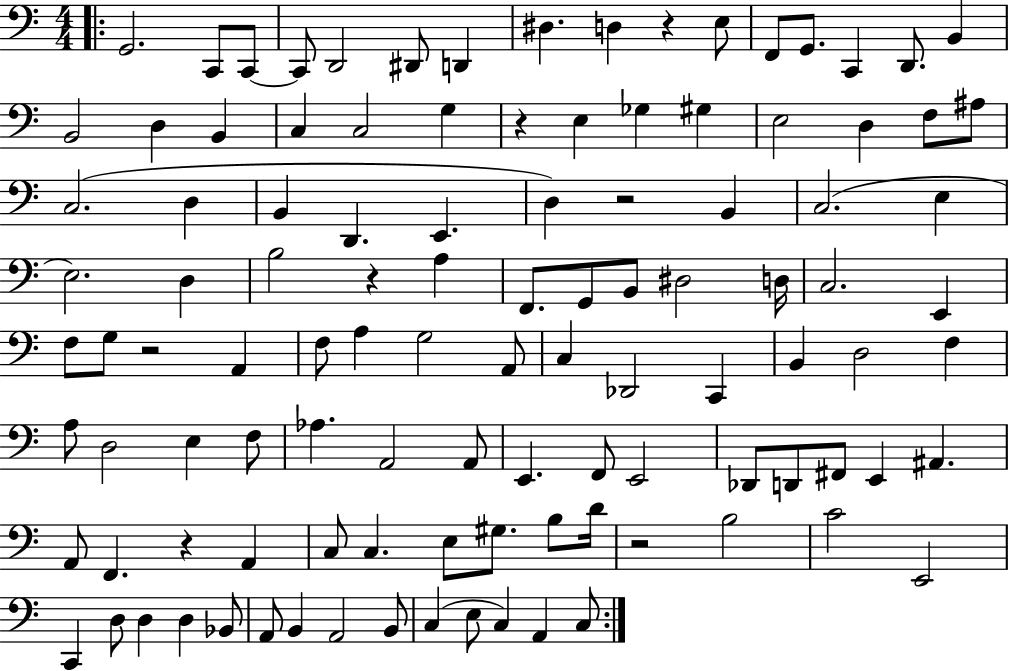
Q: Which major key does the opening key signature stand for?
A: C major